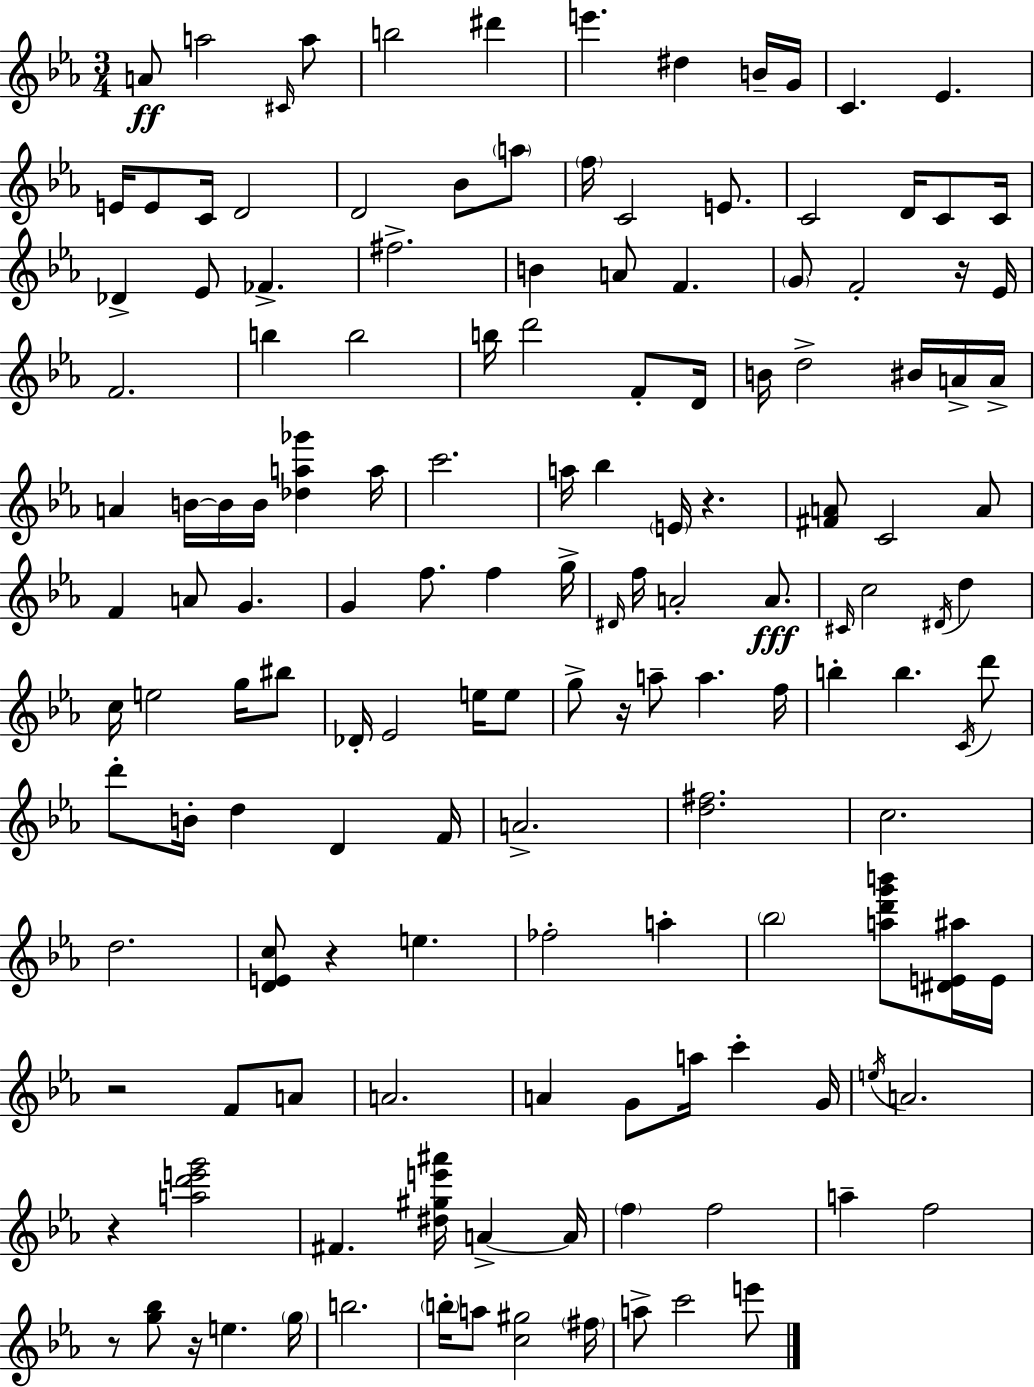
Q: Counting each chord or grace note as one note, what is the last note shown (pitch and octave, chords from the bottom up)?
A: E6